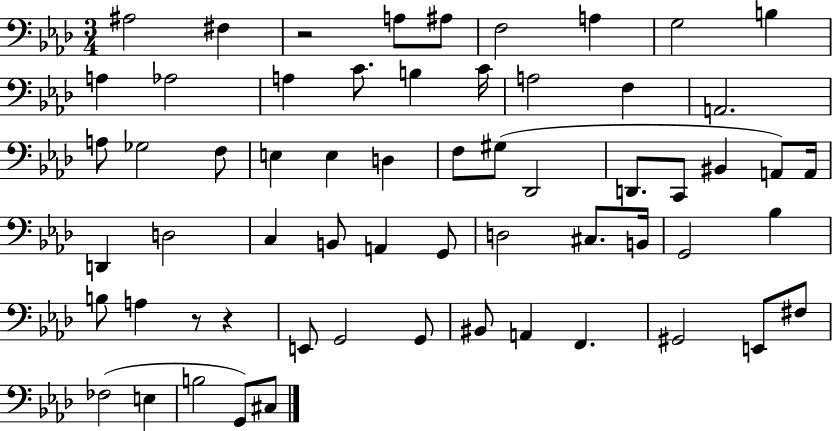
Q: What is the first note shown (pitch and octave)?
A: A#3